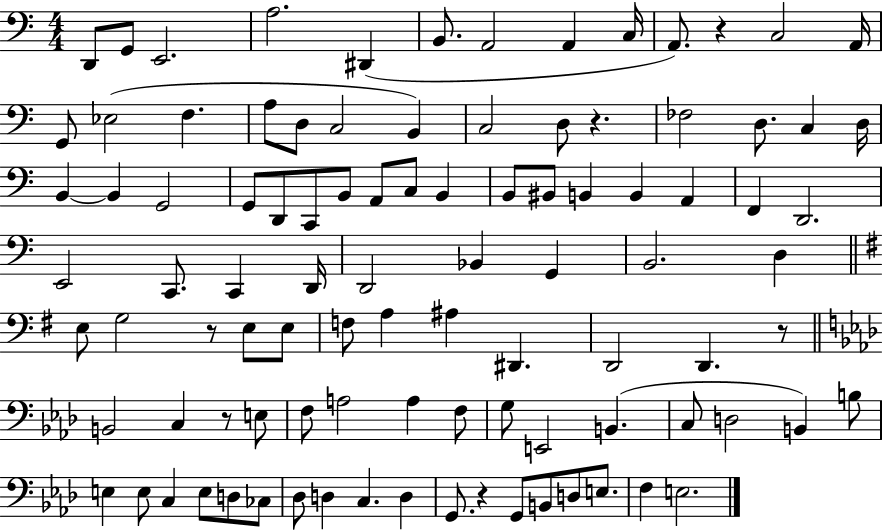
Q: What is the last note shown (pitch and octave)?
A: E3